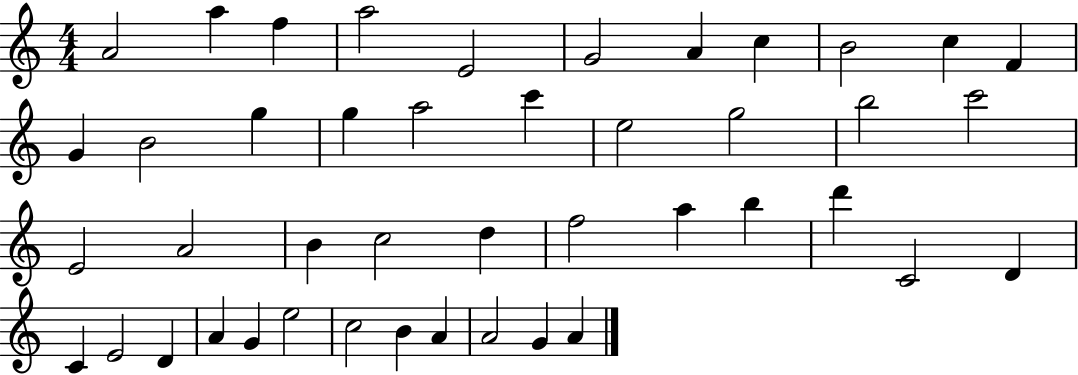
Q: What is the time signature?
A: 4/4